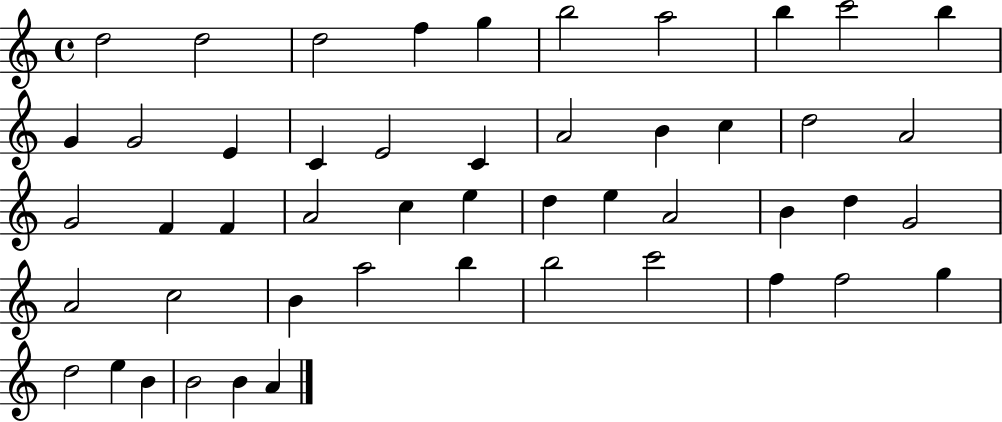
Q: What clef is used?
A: treble